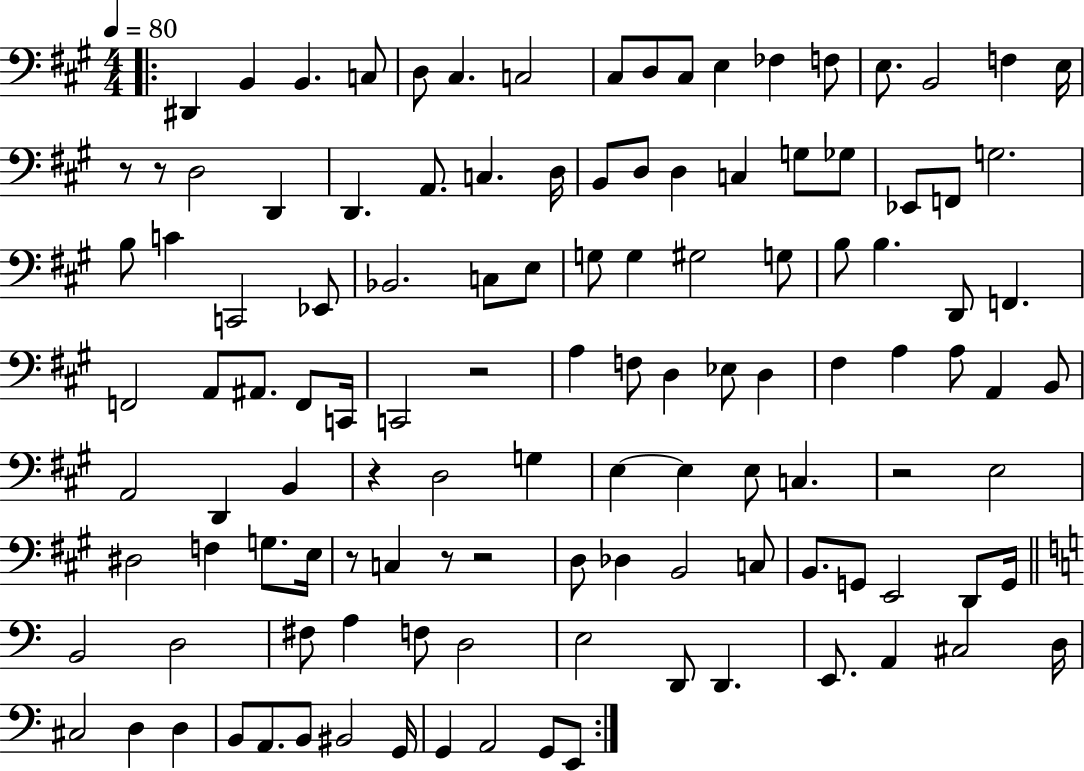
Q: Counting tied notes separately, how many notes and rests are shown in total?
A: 120